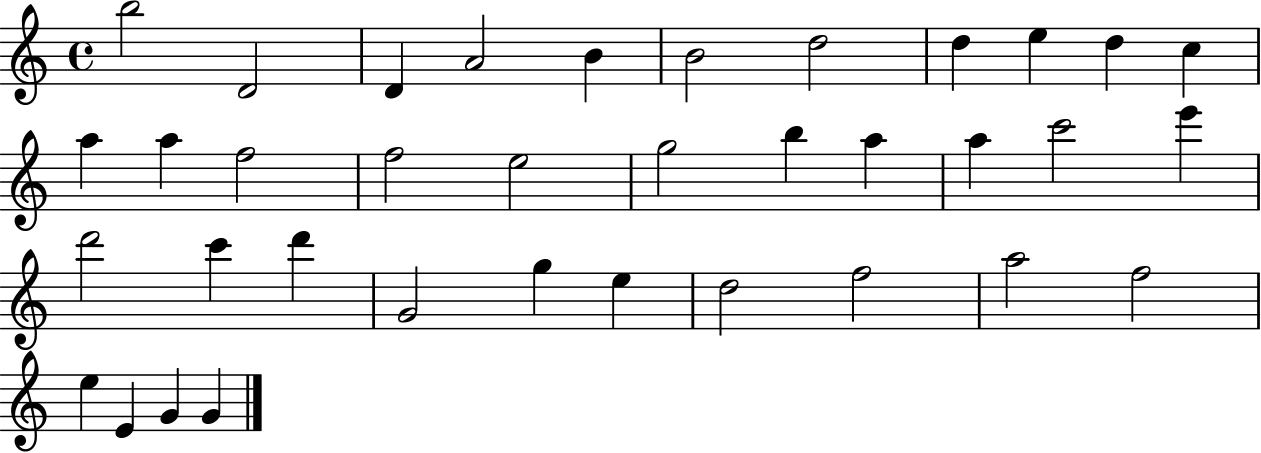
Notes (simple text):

B5/h D4/h D4/q A4/h B4/q B4/h D5/h D5/q E5/q D5/q C5/q A5/q A5/q F5/h F5/h E5/h G5/h B5/q A5/q A5/q C6/h E6/q D6/h C6/q D6/q G4/h G5/q E5/q D5/h F5/h A5/h F5/h E5/q E4/q G4/q G4/q